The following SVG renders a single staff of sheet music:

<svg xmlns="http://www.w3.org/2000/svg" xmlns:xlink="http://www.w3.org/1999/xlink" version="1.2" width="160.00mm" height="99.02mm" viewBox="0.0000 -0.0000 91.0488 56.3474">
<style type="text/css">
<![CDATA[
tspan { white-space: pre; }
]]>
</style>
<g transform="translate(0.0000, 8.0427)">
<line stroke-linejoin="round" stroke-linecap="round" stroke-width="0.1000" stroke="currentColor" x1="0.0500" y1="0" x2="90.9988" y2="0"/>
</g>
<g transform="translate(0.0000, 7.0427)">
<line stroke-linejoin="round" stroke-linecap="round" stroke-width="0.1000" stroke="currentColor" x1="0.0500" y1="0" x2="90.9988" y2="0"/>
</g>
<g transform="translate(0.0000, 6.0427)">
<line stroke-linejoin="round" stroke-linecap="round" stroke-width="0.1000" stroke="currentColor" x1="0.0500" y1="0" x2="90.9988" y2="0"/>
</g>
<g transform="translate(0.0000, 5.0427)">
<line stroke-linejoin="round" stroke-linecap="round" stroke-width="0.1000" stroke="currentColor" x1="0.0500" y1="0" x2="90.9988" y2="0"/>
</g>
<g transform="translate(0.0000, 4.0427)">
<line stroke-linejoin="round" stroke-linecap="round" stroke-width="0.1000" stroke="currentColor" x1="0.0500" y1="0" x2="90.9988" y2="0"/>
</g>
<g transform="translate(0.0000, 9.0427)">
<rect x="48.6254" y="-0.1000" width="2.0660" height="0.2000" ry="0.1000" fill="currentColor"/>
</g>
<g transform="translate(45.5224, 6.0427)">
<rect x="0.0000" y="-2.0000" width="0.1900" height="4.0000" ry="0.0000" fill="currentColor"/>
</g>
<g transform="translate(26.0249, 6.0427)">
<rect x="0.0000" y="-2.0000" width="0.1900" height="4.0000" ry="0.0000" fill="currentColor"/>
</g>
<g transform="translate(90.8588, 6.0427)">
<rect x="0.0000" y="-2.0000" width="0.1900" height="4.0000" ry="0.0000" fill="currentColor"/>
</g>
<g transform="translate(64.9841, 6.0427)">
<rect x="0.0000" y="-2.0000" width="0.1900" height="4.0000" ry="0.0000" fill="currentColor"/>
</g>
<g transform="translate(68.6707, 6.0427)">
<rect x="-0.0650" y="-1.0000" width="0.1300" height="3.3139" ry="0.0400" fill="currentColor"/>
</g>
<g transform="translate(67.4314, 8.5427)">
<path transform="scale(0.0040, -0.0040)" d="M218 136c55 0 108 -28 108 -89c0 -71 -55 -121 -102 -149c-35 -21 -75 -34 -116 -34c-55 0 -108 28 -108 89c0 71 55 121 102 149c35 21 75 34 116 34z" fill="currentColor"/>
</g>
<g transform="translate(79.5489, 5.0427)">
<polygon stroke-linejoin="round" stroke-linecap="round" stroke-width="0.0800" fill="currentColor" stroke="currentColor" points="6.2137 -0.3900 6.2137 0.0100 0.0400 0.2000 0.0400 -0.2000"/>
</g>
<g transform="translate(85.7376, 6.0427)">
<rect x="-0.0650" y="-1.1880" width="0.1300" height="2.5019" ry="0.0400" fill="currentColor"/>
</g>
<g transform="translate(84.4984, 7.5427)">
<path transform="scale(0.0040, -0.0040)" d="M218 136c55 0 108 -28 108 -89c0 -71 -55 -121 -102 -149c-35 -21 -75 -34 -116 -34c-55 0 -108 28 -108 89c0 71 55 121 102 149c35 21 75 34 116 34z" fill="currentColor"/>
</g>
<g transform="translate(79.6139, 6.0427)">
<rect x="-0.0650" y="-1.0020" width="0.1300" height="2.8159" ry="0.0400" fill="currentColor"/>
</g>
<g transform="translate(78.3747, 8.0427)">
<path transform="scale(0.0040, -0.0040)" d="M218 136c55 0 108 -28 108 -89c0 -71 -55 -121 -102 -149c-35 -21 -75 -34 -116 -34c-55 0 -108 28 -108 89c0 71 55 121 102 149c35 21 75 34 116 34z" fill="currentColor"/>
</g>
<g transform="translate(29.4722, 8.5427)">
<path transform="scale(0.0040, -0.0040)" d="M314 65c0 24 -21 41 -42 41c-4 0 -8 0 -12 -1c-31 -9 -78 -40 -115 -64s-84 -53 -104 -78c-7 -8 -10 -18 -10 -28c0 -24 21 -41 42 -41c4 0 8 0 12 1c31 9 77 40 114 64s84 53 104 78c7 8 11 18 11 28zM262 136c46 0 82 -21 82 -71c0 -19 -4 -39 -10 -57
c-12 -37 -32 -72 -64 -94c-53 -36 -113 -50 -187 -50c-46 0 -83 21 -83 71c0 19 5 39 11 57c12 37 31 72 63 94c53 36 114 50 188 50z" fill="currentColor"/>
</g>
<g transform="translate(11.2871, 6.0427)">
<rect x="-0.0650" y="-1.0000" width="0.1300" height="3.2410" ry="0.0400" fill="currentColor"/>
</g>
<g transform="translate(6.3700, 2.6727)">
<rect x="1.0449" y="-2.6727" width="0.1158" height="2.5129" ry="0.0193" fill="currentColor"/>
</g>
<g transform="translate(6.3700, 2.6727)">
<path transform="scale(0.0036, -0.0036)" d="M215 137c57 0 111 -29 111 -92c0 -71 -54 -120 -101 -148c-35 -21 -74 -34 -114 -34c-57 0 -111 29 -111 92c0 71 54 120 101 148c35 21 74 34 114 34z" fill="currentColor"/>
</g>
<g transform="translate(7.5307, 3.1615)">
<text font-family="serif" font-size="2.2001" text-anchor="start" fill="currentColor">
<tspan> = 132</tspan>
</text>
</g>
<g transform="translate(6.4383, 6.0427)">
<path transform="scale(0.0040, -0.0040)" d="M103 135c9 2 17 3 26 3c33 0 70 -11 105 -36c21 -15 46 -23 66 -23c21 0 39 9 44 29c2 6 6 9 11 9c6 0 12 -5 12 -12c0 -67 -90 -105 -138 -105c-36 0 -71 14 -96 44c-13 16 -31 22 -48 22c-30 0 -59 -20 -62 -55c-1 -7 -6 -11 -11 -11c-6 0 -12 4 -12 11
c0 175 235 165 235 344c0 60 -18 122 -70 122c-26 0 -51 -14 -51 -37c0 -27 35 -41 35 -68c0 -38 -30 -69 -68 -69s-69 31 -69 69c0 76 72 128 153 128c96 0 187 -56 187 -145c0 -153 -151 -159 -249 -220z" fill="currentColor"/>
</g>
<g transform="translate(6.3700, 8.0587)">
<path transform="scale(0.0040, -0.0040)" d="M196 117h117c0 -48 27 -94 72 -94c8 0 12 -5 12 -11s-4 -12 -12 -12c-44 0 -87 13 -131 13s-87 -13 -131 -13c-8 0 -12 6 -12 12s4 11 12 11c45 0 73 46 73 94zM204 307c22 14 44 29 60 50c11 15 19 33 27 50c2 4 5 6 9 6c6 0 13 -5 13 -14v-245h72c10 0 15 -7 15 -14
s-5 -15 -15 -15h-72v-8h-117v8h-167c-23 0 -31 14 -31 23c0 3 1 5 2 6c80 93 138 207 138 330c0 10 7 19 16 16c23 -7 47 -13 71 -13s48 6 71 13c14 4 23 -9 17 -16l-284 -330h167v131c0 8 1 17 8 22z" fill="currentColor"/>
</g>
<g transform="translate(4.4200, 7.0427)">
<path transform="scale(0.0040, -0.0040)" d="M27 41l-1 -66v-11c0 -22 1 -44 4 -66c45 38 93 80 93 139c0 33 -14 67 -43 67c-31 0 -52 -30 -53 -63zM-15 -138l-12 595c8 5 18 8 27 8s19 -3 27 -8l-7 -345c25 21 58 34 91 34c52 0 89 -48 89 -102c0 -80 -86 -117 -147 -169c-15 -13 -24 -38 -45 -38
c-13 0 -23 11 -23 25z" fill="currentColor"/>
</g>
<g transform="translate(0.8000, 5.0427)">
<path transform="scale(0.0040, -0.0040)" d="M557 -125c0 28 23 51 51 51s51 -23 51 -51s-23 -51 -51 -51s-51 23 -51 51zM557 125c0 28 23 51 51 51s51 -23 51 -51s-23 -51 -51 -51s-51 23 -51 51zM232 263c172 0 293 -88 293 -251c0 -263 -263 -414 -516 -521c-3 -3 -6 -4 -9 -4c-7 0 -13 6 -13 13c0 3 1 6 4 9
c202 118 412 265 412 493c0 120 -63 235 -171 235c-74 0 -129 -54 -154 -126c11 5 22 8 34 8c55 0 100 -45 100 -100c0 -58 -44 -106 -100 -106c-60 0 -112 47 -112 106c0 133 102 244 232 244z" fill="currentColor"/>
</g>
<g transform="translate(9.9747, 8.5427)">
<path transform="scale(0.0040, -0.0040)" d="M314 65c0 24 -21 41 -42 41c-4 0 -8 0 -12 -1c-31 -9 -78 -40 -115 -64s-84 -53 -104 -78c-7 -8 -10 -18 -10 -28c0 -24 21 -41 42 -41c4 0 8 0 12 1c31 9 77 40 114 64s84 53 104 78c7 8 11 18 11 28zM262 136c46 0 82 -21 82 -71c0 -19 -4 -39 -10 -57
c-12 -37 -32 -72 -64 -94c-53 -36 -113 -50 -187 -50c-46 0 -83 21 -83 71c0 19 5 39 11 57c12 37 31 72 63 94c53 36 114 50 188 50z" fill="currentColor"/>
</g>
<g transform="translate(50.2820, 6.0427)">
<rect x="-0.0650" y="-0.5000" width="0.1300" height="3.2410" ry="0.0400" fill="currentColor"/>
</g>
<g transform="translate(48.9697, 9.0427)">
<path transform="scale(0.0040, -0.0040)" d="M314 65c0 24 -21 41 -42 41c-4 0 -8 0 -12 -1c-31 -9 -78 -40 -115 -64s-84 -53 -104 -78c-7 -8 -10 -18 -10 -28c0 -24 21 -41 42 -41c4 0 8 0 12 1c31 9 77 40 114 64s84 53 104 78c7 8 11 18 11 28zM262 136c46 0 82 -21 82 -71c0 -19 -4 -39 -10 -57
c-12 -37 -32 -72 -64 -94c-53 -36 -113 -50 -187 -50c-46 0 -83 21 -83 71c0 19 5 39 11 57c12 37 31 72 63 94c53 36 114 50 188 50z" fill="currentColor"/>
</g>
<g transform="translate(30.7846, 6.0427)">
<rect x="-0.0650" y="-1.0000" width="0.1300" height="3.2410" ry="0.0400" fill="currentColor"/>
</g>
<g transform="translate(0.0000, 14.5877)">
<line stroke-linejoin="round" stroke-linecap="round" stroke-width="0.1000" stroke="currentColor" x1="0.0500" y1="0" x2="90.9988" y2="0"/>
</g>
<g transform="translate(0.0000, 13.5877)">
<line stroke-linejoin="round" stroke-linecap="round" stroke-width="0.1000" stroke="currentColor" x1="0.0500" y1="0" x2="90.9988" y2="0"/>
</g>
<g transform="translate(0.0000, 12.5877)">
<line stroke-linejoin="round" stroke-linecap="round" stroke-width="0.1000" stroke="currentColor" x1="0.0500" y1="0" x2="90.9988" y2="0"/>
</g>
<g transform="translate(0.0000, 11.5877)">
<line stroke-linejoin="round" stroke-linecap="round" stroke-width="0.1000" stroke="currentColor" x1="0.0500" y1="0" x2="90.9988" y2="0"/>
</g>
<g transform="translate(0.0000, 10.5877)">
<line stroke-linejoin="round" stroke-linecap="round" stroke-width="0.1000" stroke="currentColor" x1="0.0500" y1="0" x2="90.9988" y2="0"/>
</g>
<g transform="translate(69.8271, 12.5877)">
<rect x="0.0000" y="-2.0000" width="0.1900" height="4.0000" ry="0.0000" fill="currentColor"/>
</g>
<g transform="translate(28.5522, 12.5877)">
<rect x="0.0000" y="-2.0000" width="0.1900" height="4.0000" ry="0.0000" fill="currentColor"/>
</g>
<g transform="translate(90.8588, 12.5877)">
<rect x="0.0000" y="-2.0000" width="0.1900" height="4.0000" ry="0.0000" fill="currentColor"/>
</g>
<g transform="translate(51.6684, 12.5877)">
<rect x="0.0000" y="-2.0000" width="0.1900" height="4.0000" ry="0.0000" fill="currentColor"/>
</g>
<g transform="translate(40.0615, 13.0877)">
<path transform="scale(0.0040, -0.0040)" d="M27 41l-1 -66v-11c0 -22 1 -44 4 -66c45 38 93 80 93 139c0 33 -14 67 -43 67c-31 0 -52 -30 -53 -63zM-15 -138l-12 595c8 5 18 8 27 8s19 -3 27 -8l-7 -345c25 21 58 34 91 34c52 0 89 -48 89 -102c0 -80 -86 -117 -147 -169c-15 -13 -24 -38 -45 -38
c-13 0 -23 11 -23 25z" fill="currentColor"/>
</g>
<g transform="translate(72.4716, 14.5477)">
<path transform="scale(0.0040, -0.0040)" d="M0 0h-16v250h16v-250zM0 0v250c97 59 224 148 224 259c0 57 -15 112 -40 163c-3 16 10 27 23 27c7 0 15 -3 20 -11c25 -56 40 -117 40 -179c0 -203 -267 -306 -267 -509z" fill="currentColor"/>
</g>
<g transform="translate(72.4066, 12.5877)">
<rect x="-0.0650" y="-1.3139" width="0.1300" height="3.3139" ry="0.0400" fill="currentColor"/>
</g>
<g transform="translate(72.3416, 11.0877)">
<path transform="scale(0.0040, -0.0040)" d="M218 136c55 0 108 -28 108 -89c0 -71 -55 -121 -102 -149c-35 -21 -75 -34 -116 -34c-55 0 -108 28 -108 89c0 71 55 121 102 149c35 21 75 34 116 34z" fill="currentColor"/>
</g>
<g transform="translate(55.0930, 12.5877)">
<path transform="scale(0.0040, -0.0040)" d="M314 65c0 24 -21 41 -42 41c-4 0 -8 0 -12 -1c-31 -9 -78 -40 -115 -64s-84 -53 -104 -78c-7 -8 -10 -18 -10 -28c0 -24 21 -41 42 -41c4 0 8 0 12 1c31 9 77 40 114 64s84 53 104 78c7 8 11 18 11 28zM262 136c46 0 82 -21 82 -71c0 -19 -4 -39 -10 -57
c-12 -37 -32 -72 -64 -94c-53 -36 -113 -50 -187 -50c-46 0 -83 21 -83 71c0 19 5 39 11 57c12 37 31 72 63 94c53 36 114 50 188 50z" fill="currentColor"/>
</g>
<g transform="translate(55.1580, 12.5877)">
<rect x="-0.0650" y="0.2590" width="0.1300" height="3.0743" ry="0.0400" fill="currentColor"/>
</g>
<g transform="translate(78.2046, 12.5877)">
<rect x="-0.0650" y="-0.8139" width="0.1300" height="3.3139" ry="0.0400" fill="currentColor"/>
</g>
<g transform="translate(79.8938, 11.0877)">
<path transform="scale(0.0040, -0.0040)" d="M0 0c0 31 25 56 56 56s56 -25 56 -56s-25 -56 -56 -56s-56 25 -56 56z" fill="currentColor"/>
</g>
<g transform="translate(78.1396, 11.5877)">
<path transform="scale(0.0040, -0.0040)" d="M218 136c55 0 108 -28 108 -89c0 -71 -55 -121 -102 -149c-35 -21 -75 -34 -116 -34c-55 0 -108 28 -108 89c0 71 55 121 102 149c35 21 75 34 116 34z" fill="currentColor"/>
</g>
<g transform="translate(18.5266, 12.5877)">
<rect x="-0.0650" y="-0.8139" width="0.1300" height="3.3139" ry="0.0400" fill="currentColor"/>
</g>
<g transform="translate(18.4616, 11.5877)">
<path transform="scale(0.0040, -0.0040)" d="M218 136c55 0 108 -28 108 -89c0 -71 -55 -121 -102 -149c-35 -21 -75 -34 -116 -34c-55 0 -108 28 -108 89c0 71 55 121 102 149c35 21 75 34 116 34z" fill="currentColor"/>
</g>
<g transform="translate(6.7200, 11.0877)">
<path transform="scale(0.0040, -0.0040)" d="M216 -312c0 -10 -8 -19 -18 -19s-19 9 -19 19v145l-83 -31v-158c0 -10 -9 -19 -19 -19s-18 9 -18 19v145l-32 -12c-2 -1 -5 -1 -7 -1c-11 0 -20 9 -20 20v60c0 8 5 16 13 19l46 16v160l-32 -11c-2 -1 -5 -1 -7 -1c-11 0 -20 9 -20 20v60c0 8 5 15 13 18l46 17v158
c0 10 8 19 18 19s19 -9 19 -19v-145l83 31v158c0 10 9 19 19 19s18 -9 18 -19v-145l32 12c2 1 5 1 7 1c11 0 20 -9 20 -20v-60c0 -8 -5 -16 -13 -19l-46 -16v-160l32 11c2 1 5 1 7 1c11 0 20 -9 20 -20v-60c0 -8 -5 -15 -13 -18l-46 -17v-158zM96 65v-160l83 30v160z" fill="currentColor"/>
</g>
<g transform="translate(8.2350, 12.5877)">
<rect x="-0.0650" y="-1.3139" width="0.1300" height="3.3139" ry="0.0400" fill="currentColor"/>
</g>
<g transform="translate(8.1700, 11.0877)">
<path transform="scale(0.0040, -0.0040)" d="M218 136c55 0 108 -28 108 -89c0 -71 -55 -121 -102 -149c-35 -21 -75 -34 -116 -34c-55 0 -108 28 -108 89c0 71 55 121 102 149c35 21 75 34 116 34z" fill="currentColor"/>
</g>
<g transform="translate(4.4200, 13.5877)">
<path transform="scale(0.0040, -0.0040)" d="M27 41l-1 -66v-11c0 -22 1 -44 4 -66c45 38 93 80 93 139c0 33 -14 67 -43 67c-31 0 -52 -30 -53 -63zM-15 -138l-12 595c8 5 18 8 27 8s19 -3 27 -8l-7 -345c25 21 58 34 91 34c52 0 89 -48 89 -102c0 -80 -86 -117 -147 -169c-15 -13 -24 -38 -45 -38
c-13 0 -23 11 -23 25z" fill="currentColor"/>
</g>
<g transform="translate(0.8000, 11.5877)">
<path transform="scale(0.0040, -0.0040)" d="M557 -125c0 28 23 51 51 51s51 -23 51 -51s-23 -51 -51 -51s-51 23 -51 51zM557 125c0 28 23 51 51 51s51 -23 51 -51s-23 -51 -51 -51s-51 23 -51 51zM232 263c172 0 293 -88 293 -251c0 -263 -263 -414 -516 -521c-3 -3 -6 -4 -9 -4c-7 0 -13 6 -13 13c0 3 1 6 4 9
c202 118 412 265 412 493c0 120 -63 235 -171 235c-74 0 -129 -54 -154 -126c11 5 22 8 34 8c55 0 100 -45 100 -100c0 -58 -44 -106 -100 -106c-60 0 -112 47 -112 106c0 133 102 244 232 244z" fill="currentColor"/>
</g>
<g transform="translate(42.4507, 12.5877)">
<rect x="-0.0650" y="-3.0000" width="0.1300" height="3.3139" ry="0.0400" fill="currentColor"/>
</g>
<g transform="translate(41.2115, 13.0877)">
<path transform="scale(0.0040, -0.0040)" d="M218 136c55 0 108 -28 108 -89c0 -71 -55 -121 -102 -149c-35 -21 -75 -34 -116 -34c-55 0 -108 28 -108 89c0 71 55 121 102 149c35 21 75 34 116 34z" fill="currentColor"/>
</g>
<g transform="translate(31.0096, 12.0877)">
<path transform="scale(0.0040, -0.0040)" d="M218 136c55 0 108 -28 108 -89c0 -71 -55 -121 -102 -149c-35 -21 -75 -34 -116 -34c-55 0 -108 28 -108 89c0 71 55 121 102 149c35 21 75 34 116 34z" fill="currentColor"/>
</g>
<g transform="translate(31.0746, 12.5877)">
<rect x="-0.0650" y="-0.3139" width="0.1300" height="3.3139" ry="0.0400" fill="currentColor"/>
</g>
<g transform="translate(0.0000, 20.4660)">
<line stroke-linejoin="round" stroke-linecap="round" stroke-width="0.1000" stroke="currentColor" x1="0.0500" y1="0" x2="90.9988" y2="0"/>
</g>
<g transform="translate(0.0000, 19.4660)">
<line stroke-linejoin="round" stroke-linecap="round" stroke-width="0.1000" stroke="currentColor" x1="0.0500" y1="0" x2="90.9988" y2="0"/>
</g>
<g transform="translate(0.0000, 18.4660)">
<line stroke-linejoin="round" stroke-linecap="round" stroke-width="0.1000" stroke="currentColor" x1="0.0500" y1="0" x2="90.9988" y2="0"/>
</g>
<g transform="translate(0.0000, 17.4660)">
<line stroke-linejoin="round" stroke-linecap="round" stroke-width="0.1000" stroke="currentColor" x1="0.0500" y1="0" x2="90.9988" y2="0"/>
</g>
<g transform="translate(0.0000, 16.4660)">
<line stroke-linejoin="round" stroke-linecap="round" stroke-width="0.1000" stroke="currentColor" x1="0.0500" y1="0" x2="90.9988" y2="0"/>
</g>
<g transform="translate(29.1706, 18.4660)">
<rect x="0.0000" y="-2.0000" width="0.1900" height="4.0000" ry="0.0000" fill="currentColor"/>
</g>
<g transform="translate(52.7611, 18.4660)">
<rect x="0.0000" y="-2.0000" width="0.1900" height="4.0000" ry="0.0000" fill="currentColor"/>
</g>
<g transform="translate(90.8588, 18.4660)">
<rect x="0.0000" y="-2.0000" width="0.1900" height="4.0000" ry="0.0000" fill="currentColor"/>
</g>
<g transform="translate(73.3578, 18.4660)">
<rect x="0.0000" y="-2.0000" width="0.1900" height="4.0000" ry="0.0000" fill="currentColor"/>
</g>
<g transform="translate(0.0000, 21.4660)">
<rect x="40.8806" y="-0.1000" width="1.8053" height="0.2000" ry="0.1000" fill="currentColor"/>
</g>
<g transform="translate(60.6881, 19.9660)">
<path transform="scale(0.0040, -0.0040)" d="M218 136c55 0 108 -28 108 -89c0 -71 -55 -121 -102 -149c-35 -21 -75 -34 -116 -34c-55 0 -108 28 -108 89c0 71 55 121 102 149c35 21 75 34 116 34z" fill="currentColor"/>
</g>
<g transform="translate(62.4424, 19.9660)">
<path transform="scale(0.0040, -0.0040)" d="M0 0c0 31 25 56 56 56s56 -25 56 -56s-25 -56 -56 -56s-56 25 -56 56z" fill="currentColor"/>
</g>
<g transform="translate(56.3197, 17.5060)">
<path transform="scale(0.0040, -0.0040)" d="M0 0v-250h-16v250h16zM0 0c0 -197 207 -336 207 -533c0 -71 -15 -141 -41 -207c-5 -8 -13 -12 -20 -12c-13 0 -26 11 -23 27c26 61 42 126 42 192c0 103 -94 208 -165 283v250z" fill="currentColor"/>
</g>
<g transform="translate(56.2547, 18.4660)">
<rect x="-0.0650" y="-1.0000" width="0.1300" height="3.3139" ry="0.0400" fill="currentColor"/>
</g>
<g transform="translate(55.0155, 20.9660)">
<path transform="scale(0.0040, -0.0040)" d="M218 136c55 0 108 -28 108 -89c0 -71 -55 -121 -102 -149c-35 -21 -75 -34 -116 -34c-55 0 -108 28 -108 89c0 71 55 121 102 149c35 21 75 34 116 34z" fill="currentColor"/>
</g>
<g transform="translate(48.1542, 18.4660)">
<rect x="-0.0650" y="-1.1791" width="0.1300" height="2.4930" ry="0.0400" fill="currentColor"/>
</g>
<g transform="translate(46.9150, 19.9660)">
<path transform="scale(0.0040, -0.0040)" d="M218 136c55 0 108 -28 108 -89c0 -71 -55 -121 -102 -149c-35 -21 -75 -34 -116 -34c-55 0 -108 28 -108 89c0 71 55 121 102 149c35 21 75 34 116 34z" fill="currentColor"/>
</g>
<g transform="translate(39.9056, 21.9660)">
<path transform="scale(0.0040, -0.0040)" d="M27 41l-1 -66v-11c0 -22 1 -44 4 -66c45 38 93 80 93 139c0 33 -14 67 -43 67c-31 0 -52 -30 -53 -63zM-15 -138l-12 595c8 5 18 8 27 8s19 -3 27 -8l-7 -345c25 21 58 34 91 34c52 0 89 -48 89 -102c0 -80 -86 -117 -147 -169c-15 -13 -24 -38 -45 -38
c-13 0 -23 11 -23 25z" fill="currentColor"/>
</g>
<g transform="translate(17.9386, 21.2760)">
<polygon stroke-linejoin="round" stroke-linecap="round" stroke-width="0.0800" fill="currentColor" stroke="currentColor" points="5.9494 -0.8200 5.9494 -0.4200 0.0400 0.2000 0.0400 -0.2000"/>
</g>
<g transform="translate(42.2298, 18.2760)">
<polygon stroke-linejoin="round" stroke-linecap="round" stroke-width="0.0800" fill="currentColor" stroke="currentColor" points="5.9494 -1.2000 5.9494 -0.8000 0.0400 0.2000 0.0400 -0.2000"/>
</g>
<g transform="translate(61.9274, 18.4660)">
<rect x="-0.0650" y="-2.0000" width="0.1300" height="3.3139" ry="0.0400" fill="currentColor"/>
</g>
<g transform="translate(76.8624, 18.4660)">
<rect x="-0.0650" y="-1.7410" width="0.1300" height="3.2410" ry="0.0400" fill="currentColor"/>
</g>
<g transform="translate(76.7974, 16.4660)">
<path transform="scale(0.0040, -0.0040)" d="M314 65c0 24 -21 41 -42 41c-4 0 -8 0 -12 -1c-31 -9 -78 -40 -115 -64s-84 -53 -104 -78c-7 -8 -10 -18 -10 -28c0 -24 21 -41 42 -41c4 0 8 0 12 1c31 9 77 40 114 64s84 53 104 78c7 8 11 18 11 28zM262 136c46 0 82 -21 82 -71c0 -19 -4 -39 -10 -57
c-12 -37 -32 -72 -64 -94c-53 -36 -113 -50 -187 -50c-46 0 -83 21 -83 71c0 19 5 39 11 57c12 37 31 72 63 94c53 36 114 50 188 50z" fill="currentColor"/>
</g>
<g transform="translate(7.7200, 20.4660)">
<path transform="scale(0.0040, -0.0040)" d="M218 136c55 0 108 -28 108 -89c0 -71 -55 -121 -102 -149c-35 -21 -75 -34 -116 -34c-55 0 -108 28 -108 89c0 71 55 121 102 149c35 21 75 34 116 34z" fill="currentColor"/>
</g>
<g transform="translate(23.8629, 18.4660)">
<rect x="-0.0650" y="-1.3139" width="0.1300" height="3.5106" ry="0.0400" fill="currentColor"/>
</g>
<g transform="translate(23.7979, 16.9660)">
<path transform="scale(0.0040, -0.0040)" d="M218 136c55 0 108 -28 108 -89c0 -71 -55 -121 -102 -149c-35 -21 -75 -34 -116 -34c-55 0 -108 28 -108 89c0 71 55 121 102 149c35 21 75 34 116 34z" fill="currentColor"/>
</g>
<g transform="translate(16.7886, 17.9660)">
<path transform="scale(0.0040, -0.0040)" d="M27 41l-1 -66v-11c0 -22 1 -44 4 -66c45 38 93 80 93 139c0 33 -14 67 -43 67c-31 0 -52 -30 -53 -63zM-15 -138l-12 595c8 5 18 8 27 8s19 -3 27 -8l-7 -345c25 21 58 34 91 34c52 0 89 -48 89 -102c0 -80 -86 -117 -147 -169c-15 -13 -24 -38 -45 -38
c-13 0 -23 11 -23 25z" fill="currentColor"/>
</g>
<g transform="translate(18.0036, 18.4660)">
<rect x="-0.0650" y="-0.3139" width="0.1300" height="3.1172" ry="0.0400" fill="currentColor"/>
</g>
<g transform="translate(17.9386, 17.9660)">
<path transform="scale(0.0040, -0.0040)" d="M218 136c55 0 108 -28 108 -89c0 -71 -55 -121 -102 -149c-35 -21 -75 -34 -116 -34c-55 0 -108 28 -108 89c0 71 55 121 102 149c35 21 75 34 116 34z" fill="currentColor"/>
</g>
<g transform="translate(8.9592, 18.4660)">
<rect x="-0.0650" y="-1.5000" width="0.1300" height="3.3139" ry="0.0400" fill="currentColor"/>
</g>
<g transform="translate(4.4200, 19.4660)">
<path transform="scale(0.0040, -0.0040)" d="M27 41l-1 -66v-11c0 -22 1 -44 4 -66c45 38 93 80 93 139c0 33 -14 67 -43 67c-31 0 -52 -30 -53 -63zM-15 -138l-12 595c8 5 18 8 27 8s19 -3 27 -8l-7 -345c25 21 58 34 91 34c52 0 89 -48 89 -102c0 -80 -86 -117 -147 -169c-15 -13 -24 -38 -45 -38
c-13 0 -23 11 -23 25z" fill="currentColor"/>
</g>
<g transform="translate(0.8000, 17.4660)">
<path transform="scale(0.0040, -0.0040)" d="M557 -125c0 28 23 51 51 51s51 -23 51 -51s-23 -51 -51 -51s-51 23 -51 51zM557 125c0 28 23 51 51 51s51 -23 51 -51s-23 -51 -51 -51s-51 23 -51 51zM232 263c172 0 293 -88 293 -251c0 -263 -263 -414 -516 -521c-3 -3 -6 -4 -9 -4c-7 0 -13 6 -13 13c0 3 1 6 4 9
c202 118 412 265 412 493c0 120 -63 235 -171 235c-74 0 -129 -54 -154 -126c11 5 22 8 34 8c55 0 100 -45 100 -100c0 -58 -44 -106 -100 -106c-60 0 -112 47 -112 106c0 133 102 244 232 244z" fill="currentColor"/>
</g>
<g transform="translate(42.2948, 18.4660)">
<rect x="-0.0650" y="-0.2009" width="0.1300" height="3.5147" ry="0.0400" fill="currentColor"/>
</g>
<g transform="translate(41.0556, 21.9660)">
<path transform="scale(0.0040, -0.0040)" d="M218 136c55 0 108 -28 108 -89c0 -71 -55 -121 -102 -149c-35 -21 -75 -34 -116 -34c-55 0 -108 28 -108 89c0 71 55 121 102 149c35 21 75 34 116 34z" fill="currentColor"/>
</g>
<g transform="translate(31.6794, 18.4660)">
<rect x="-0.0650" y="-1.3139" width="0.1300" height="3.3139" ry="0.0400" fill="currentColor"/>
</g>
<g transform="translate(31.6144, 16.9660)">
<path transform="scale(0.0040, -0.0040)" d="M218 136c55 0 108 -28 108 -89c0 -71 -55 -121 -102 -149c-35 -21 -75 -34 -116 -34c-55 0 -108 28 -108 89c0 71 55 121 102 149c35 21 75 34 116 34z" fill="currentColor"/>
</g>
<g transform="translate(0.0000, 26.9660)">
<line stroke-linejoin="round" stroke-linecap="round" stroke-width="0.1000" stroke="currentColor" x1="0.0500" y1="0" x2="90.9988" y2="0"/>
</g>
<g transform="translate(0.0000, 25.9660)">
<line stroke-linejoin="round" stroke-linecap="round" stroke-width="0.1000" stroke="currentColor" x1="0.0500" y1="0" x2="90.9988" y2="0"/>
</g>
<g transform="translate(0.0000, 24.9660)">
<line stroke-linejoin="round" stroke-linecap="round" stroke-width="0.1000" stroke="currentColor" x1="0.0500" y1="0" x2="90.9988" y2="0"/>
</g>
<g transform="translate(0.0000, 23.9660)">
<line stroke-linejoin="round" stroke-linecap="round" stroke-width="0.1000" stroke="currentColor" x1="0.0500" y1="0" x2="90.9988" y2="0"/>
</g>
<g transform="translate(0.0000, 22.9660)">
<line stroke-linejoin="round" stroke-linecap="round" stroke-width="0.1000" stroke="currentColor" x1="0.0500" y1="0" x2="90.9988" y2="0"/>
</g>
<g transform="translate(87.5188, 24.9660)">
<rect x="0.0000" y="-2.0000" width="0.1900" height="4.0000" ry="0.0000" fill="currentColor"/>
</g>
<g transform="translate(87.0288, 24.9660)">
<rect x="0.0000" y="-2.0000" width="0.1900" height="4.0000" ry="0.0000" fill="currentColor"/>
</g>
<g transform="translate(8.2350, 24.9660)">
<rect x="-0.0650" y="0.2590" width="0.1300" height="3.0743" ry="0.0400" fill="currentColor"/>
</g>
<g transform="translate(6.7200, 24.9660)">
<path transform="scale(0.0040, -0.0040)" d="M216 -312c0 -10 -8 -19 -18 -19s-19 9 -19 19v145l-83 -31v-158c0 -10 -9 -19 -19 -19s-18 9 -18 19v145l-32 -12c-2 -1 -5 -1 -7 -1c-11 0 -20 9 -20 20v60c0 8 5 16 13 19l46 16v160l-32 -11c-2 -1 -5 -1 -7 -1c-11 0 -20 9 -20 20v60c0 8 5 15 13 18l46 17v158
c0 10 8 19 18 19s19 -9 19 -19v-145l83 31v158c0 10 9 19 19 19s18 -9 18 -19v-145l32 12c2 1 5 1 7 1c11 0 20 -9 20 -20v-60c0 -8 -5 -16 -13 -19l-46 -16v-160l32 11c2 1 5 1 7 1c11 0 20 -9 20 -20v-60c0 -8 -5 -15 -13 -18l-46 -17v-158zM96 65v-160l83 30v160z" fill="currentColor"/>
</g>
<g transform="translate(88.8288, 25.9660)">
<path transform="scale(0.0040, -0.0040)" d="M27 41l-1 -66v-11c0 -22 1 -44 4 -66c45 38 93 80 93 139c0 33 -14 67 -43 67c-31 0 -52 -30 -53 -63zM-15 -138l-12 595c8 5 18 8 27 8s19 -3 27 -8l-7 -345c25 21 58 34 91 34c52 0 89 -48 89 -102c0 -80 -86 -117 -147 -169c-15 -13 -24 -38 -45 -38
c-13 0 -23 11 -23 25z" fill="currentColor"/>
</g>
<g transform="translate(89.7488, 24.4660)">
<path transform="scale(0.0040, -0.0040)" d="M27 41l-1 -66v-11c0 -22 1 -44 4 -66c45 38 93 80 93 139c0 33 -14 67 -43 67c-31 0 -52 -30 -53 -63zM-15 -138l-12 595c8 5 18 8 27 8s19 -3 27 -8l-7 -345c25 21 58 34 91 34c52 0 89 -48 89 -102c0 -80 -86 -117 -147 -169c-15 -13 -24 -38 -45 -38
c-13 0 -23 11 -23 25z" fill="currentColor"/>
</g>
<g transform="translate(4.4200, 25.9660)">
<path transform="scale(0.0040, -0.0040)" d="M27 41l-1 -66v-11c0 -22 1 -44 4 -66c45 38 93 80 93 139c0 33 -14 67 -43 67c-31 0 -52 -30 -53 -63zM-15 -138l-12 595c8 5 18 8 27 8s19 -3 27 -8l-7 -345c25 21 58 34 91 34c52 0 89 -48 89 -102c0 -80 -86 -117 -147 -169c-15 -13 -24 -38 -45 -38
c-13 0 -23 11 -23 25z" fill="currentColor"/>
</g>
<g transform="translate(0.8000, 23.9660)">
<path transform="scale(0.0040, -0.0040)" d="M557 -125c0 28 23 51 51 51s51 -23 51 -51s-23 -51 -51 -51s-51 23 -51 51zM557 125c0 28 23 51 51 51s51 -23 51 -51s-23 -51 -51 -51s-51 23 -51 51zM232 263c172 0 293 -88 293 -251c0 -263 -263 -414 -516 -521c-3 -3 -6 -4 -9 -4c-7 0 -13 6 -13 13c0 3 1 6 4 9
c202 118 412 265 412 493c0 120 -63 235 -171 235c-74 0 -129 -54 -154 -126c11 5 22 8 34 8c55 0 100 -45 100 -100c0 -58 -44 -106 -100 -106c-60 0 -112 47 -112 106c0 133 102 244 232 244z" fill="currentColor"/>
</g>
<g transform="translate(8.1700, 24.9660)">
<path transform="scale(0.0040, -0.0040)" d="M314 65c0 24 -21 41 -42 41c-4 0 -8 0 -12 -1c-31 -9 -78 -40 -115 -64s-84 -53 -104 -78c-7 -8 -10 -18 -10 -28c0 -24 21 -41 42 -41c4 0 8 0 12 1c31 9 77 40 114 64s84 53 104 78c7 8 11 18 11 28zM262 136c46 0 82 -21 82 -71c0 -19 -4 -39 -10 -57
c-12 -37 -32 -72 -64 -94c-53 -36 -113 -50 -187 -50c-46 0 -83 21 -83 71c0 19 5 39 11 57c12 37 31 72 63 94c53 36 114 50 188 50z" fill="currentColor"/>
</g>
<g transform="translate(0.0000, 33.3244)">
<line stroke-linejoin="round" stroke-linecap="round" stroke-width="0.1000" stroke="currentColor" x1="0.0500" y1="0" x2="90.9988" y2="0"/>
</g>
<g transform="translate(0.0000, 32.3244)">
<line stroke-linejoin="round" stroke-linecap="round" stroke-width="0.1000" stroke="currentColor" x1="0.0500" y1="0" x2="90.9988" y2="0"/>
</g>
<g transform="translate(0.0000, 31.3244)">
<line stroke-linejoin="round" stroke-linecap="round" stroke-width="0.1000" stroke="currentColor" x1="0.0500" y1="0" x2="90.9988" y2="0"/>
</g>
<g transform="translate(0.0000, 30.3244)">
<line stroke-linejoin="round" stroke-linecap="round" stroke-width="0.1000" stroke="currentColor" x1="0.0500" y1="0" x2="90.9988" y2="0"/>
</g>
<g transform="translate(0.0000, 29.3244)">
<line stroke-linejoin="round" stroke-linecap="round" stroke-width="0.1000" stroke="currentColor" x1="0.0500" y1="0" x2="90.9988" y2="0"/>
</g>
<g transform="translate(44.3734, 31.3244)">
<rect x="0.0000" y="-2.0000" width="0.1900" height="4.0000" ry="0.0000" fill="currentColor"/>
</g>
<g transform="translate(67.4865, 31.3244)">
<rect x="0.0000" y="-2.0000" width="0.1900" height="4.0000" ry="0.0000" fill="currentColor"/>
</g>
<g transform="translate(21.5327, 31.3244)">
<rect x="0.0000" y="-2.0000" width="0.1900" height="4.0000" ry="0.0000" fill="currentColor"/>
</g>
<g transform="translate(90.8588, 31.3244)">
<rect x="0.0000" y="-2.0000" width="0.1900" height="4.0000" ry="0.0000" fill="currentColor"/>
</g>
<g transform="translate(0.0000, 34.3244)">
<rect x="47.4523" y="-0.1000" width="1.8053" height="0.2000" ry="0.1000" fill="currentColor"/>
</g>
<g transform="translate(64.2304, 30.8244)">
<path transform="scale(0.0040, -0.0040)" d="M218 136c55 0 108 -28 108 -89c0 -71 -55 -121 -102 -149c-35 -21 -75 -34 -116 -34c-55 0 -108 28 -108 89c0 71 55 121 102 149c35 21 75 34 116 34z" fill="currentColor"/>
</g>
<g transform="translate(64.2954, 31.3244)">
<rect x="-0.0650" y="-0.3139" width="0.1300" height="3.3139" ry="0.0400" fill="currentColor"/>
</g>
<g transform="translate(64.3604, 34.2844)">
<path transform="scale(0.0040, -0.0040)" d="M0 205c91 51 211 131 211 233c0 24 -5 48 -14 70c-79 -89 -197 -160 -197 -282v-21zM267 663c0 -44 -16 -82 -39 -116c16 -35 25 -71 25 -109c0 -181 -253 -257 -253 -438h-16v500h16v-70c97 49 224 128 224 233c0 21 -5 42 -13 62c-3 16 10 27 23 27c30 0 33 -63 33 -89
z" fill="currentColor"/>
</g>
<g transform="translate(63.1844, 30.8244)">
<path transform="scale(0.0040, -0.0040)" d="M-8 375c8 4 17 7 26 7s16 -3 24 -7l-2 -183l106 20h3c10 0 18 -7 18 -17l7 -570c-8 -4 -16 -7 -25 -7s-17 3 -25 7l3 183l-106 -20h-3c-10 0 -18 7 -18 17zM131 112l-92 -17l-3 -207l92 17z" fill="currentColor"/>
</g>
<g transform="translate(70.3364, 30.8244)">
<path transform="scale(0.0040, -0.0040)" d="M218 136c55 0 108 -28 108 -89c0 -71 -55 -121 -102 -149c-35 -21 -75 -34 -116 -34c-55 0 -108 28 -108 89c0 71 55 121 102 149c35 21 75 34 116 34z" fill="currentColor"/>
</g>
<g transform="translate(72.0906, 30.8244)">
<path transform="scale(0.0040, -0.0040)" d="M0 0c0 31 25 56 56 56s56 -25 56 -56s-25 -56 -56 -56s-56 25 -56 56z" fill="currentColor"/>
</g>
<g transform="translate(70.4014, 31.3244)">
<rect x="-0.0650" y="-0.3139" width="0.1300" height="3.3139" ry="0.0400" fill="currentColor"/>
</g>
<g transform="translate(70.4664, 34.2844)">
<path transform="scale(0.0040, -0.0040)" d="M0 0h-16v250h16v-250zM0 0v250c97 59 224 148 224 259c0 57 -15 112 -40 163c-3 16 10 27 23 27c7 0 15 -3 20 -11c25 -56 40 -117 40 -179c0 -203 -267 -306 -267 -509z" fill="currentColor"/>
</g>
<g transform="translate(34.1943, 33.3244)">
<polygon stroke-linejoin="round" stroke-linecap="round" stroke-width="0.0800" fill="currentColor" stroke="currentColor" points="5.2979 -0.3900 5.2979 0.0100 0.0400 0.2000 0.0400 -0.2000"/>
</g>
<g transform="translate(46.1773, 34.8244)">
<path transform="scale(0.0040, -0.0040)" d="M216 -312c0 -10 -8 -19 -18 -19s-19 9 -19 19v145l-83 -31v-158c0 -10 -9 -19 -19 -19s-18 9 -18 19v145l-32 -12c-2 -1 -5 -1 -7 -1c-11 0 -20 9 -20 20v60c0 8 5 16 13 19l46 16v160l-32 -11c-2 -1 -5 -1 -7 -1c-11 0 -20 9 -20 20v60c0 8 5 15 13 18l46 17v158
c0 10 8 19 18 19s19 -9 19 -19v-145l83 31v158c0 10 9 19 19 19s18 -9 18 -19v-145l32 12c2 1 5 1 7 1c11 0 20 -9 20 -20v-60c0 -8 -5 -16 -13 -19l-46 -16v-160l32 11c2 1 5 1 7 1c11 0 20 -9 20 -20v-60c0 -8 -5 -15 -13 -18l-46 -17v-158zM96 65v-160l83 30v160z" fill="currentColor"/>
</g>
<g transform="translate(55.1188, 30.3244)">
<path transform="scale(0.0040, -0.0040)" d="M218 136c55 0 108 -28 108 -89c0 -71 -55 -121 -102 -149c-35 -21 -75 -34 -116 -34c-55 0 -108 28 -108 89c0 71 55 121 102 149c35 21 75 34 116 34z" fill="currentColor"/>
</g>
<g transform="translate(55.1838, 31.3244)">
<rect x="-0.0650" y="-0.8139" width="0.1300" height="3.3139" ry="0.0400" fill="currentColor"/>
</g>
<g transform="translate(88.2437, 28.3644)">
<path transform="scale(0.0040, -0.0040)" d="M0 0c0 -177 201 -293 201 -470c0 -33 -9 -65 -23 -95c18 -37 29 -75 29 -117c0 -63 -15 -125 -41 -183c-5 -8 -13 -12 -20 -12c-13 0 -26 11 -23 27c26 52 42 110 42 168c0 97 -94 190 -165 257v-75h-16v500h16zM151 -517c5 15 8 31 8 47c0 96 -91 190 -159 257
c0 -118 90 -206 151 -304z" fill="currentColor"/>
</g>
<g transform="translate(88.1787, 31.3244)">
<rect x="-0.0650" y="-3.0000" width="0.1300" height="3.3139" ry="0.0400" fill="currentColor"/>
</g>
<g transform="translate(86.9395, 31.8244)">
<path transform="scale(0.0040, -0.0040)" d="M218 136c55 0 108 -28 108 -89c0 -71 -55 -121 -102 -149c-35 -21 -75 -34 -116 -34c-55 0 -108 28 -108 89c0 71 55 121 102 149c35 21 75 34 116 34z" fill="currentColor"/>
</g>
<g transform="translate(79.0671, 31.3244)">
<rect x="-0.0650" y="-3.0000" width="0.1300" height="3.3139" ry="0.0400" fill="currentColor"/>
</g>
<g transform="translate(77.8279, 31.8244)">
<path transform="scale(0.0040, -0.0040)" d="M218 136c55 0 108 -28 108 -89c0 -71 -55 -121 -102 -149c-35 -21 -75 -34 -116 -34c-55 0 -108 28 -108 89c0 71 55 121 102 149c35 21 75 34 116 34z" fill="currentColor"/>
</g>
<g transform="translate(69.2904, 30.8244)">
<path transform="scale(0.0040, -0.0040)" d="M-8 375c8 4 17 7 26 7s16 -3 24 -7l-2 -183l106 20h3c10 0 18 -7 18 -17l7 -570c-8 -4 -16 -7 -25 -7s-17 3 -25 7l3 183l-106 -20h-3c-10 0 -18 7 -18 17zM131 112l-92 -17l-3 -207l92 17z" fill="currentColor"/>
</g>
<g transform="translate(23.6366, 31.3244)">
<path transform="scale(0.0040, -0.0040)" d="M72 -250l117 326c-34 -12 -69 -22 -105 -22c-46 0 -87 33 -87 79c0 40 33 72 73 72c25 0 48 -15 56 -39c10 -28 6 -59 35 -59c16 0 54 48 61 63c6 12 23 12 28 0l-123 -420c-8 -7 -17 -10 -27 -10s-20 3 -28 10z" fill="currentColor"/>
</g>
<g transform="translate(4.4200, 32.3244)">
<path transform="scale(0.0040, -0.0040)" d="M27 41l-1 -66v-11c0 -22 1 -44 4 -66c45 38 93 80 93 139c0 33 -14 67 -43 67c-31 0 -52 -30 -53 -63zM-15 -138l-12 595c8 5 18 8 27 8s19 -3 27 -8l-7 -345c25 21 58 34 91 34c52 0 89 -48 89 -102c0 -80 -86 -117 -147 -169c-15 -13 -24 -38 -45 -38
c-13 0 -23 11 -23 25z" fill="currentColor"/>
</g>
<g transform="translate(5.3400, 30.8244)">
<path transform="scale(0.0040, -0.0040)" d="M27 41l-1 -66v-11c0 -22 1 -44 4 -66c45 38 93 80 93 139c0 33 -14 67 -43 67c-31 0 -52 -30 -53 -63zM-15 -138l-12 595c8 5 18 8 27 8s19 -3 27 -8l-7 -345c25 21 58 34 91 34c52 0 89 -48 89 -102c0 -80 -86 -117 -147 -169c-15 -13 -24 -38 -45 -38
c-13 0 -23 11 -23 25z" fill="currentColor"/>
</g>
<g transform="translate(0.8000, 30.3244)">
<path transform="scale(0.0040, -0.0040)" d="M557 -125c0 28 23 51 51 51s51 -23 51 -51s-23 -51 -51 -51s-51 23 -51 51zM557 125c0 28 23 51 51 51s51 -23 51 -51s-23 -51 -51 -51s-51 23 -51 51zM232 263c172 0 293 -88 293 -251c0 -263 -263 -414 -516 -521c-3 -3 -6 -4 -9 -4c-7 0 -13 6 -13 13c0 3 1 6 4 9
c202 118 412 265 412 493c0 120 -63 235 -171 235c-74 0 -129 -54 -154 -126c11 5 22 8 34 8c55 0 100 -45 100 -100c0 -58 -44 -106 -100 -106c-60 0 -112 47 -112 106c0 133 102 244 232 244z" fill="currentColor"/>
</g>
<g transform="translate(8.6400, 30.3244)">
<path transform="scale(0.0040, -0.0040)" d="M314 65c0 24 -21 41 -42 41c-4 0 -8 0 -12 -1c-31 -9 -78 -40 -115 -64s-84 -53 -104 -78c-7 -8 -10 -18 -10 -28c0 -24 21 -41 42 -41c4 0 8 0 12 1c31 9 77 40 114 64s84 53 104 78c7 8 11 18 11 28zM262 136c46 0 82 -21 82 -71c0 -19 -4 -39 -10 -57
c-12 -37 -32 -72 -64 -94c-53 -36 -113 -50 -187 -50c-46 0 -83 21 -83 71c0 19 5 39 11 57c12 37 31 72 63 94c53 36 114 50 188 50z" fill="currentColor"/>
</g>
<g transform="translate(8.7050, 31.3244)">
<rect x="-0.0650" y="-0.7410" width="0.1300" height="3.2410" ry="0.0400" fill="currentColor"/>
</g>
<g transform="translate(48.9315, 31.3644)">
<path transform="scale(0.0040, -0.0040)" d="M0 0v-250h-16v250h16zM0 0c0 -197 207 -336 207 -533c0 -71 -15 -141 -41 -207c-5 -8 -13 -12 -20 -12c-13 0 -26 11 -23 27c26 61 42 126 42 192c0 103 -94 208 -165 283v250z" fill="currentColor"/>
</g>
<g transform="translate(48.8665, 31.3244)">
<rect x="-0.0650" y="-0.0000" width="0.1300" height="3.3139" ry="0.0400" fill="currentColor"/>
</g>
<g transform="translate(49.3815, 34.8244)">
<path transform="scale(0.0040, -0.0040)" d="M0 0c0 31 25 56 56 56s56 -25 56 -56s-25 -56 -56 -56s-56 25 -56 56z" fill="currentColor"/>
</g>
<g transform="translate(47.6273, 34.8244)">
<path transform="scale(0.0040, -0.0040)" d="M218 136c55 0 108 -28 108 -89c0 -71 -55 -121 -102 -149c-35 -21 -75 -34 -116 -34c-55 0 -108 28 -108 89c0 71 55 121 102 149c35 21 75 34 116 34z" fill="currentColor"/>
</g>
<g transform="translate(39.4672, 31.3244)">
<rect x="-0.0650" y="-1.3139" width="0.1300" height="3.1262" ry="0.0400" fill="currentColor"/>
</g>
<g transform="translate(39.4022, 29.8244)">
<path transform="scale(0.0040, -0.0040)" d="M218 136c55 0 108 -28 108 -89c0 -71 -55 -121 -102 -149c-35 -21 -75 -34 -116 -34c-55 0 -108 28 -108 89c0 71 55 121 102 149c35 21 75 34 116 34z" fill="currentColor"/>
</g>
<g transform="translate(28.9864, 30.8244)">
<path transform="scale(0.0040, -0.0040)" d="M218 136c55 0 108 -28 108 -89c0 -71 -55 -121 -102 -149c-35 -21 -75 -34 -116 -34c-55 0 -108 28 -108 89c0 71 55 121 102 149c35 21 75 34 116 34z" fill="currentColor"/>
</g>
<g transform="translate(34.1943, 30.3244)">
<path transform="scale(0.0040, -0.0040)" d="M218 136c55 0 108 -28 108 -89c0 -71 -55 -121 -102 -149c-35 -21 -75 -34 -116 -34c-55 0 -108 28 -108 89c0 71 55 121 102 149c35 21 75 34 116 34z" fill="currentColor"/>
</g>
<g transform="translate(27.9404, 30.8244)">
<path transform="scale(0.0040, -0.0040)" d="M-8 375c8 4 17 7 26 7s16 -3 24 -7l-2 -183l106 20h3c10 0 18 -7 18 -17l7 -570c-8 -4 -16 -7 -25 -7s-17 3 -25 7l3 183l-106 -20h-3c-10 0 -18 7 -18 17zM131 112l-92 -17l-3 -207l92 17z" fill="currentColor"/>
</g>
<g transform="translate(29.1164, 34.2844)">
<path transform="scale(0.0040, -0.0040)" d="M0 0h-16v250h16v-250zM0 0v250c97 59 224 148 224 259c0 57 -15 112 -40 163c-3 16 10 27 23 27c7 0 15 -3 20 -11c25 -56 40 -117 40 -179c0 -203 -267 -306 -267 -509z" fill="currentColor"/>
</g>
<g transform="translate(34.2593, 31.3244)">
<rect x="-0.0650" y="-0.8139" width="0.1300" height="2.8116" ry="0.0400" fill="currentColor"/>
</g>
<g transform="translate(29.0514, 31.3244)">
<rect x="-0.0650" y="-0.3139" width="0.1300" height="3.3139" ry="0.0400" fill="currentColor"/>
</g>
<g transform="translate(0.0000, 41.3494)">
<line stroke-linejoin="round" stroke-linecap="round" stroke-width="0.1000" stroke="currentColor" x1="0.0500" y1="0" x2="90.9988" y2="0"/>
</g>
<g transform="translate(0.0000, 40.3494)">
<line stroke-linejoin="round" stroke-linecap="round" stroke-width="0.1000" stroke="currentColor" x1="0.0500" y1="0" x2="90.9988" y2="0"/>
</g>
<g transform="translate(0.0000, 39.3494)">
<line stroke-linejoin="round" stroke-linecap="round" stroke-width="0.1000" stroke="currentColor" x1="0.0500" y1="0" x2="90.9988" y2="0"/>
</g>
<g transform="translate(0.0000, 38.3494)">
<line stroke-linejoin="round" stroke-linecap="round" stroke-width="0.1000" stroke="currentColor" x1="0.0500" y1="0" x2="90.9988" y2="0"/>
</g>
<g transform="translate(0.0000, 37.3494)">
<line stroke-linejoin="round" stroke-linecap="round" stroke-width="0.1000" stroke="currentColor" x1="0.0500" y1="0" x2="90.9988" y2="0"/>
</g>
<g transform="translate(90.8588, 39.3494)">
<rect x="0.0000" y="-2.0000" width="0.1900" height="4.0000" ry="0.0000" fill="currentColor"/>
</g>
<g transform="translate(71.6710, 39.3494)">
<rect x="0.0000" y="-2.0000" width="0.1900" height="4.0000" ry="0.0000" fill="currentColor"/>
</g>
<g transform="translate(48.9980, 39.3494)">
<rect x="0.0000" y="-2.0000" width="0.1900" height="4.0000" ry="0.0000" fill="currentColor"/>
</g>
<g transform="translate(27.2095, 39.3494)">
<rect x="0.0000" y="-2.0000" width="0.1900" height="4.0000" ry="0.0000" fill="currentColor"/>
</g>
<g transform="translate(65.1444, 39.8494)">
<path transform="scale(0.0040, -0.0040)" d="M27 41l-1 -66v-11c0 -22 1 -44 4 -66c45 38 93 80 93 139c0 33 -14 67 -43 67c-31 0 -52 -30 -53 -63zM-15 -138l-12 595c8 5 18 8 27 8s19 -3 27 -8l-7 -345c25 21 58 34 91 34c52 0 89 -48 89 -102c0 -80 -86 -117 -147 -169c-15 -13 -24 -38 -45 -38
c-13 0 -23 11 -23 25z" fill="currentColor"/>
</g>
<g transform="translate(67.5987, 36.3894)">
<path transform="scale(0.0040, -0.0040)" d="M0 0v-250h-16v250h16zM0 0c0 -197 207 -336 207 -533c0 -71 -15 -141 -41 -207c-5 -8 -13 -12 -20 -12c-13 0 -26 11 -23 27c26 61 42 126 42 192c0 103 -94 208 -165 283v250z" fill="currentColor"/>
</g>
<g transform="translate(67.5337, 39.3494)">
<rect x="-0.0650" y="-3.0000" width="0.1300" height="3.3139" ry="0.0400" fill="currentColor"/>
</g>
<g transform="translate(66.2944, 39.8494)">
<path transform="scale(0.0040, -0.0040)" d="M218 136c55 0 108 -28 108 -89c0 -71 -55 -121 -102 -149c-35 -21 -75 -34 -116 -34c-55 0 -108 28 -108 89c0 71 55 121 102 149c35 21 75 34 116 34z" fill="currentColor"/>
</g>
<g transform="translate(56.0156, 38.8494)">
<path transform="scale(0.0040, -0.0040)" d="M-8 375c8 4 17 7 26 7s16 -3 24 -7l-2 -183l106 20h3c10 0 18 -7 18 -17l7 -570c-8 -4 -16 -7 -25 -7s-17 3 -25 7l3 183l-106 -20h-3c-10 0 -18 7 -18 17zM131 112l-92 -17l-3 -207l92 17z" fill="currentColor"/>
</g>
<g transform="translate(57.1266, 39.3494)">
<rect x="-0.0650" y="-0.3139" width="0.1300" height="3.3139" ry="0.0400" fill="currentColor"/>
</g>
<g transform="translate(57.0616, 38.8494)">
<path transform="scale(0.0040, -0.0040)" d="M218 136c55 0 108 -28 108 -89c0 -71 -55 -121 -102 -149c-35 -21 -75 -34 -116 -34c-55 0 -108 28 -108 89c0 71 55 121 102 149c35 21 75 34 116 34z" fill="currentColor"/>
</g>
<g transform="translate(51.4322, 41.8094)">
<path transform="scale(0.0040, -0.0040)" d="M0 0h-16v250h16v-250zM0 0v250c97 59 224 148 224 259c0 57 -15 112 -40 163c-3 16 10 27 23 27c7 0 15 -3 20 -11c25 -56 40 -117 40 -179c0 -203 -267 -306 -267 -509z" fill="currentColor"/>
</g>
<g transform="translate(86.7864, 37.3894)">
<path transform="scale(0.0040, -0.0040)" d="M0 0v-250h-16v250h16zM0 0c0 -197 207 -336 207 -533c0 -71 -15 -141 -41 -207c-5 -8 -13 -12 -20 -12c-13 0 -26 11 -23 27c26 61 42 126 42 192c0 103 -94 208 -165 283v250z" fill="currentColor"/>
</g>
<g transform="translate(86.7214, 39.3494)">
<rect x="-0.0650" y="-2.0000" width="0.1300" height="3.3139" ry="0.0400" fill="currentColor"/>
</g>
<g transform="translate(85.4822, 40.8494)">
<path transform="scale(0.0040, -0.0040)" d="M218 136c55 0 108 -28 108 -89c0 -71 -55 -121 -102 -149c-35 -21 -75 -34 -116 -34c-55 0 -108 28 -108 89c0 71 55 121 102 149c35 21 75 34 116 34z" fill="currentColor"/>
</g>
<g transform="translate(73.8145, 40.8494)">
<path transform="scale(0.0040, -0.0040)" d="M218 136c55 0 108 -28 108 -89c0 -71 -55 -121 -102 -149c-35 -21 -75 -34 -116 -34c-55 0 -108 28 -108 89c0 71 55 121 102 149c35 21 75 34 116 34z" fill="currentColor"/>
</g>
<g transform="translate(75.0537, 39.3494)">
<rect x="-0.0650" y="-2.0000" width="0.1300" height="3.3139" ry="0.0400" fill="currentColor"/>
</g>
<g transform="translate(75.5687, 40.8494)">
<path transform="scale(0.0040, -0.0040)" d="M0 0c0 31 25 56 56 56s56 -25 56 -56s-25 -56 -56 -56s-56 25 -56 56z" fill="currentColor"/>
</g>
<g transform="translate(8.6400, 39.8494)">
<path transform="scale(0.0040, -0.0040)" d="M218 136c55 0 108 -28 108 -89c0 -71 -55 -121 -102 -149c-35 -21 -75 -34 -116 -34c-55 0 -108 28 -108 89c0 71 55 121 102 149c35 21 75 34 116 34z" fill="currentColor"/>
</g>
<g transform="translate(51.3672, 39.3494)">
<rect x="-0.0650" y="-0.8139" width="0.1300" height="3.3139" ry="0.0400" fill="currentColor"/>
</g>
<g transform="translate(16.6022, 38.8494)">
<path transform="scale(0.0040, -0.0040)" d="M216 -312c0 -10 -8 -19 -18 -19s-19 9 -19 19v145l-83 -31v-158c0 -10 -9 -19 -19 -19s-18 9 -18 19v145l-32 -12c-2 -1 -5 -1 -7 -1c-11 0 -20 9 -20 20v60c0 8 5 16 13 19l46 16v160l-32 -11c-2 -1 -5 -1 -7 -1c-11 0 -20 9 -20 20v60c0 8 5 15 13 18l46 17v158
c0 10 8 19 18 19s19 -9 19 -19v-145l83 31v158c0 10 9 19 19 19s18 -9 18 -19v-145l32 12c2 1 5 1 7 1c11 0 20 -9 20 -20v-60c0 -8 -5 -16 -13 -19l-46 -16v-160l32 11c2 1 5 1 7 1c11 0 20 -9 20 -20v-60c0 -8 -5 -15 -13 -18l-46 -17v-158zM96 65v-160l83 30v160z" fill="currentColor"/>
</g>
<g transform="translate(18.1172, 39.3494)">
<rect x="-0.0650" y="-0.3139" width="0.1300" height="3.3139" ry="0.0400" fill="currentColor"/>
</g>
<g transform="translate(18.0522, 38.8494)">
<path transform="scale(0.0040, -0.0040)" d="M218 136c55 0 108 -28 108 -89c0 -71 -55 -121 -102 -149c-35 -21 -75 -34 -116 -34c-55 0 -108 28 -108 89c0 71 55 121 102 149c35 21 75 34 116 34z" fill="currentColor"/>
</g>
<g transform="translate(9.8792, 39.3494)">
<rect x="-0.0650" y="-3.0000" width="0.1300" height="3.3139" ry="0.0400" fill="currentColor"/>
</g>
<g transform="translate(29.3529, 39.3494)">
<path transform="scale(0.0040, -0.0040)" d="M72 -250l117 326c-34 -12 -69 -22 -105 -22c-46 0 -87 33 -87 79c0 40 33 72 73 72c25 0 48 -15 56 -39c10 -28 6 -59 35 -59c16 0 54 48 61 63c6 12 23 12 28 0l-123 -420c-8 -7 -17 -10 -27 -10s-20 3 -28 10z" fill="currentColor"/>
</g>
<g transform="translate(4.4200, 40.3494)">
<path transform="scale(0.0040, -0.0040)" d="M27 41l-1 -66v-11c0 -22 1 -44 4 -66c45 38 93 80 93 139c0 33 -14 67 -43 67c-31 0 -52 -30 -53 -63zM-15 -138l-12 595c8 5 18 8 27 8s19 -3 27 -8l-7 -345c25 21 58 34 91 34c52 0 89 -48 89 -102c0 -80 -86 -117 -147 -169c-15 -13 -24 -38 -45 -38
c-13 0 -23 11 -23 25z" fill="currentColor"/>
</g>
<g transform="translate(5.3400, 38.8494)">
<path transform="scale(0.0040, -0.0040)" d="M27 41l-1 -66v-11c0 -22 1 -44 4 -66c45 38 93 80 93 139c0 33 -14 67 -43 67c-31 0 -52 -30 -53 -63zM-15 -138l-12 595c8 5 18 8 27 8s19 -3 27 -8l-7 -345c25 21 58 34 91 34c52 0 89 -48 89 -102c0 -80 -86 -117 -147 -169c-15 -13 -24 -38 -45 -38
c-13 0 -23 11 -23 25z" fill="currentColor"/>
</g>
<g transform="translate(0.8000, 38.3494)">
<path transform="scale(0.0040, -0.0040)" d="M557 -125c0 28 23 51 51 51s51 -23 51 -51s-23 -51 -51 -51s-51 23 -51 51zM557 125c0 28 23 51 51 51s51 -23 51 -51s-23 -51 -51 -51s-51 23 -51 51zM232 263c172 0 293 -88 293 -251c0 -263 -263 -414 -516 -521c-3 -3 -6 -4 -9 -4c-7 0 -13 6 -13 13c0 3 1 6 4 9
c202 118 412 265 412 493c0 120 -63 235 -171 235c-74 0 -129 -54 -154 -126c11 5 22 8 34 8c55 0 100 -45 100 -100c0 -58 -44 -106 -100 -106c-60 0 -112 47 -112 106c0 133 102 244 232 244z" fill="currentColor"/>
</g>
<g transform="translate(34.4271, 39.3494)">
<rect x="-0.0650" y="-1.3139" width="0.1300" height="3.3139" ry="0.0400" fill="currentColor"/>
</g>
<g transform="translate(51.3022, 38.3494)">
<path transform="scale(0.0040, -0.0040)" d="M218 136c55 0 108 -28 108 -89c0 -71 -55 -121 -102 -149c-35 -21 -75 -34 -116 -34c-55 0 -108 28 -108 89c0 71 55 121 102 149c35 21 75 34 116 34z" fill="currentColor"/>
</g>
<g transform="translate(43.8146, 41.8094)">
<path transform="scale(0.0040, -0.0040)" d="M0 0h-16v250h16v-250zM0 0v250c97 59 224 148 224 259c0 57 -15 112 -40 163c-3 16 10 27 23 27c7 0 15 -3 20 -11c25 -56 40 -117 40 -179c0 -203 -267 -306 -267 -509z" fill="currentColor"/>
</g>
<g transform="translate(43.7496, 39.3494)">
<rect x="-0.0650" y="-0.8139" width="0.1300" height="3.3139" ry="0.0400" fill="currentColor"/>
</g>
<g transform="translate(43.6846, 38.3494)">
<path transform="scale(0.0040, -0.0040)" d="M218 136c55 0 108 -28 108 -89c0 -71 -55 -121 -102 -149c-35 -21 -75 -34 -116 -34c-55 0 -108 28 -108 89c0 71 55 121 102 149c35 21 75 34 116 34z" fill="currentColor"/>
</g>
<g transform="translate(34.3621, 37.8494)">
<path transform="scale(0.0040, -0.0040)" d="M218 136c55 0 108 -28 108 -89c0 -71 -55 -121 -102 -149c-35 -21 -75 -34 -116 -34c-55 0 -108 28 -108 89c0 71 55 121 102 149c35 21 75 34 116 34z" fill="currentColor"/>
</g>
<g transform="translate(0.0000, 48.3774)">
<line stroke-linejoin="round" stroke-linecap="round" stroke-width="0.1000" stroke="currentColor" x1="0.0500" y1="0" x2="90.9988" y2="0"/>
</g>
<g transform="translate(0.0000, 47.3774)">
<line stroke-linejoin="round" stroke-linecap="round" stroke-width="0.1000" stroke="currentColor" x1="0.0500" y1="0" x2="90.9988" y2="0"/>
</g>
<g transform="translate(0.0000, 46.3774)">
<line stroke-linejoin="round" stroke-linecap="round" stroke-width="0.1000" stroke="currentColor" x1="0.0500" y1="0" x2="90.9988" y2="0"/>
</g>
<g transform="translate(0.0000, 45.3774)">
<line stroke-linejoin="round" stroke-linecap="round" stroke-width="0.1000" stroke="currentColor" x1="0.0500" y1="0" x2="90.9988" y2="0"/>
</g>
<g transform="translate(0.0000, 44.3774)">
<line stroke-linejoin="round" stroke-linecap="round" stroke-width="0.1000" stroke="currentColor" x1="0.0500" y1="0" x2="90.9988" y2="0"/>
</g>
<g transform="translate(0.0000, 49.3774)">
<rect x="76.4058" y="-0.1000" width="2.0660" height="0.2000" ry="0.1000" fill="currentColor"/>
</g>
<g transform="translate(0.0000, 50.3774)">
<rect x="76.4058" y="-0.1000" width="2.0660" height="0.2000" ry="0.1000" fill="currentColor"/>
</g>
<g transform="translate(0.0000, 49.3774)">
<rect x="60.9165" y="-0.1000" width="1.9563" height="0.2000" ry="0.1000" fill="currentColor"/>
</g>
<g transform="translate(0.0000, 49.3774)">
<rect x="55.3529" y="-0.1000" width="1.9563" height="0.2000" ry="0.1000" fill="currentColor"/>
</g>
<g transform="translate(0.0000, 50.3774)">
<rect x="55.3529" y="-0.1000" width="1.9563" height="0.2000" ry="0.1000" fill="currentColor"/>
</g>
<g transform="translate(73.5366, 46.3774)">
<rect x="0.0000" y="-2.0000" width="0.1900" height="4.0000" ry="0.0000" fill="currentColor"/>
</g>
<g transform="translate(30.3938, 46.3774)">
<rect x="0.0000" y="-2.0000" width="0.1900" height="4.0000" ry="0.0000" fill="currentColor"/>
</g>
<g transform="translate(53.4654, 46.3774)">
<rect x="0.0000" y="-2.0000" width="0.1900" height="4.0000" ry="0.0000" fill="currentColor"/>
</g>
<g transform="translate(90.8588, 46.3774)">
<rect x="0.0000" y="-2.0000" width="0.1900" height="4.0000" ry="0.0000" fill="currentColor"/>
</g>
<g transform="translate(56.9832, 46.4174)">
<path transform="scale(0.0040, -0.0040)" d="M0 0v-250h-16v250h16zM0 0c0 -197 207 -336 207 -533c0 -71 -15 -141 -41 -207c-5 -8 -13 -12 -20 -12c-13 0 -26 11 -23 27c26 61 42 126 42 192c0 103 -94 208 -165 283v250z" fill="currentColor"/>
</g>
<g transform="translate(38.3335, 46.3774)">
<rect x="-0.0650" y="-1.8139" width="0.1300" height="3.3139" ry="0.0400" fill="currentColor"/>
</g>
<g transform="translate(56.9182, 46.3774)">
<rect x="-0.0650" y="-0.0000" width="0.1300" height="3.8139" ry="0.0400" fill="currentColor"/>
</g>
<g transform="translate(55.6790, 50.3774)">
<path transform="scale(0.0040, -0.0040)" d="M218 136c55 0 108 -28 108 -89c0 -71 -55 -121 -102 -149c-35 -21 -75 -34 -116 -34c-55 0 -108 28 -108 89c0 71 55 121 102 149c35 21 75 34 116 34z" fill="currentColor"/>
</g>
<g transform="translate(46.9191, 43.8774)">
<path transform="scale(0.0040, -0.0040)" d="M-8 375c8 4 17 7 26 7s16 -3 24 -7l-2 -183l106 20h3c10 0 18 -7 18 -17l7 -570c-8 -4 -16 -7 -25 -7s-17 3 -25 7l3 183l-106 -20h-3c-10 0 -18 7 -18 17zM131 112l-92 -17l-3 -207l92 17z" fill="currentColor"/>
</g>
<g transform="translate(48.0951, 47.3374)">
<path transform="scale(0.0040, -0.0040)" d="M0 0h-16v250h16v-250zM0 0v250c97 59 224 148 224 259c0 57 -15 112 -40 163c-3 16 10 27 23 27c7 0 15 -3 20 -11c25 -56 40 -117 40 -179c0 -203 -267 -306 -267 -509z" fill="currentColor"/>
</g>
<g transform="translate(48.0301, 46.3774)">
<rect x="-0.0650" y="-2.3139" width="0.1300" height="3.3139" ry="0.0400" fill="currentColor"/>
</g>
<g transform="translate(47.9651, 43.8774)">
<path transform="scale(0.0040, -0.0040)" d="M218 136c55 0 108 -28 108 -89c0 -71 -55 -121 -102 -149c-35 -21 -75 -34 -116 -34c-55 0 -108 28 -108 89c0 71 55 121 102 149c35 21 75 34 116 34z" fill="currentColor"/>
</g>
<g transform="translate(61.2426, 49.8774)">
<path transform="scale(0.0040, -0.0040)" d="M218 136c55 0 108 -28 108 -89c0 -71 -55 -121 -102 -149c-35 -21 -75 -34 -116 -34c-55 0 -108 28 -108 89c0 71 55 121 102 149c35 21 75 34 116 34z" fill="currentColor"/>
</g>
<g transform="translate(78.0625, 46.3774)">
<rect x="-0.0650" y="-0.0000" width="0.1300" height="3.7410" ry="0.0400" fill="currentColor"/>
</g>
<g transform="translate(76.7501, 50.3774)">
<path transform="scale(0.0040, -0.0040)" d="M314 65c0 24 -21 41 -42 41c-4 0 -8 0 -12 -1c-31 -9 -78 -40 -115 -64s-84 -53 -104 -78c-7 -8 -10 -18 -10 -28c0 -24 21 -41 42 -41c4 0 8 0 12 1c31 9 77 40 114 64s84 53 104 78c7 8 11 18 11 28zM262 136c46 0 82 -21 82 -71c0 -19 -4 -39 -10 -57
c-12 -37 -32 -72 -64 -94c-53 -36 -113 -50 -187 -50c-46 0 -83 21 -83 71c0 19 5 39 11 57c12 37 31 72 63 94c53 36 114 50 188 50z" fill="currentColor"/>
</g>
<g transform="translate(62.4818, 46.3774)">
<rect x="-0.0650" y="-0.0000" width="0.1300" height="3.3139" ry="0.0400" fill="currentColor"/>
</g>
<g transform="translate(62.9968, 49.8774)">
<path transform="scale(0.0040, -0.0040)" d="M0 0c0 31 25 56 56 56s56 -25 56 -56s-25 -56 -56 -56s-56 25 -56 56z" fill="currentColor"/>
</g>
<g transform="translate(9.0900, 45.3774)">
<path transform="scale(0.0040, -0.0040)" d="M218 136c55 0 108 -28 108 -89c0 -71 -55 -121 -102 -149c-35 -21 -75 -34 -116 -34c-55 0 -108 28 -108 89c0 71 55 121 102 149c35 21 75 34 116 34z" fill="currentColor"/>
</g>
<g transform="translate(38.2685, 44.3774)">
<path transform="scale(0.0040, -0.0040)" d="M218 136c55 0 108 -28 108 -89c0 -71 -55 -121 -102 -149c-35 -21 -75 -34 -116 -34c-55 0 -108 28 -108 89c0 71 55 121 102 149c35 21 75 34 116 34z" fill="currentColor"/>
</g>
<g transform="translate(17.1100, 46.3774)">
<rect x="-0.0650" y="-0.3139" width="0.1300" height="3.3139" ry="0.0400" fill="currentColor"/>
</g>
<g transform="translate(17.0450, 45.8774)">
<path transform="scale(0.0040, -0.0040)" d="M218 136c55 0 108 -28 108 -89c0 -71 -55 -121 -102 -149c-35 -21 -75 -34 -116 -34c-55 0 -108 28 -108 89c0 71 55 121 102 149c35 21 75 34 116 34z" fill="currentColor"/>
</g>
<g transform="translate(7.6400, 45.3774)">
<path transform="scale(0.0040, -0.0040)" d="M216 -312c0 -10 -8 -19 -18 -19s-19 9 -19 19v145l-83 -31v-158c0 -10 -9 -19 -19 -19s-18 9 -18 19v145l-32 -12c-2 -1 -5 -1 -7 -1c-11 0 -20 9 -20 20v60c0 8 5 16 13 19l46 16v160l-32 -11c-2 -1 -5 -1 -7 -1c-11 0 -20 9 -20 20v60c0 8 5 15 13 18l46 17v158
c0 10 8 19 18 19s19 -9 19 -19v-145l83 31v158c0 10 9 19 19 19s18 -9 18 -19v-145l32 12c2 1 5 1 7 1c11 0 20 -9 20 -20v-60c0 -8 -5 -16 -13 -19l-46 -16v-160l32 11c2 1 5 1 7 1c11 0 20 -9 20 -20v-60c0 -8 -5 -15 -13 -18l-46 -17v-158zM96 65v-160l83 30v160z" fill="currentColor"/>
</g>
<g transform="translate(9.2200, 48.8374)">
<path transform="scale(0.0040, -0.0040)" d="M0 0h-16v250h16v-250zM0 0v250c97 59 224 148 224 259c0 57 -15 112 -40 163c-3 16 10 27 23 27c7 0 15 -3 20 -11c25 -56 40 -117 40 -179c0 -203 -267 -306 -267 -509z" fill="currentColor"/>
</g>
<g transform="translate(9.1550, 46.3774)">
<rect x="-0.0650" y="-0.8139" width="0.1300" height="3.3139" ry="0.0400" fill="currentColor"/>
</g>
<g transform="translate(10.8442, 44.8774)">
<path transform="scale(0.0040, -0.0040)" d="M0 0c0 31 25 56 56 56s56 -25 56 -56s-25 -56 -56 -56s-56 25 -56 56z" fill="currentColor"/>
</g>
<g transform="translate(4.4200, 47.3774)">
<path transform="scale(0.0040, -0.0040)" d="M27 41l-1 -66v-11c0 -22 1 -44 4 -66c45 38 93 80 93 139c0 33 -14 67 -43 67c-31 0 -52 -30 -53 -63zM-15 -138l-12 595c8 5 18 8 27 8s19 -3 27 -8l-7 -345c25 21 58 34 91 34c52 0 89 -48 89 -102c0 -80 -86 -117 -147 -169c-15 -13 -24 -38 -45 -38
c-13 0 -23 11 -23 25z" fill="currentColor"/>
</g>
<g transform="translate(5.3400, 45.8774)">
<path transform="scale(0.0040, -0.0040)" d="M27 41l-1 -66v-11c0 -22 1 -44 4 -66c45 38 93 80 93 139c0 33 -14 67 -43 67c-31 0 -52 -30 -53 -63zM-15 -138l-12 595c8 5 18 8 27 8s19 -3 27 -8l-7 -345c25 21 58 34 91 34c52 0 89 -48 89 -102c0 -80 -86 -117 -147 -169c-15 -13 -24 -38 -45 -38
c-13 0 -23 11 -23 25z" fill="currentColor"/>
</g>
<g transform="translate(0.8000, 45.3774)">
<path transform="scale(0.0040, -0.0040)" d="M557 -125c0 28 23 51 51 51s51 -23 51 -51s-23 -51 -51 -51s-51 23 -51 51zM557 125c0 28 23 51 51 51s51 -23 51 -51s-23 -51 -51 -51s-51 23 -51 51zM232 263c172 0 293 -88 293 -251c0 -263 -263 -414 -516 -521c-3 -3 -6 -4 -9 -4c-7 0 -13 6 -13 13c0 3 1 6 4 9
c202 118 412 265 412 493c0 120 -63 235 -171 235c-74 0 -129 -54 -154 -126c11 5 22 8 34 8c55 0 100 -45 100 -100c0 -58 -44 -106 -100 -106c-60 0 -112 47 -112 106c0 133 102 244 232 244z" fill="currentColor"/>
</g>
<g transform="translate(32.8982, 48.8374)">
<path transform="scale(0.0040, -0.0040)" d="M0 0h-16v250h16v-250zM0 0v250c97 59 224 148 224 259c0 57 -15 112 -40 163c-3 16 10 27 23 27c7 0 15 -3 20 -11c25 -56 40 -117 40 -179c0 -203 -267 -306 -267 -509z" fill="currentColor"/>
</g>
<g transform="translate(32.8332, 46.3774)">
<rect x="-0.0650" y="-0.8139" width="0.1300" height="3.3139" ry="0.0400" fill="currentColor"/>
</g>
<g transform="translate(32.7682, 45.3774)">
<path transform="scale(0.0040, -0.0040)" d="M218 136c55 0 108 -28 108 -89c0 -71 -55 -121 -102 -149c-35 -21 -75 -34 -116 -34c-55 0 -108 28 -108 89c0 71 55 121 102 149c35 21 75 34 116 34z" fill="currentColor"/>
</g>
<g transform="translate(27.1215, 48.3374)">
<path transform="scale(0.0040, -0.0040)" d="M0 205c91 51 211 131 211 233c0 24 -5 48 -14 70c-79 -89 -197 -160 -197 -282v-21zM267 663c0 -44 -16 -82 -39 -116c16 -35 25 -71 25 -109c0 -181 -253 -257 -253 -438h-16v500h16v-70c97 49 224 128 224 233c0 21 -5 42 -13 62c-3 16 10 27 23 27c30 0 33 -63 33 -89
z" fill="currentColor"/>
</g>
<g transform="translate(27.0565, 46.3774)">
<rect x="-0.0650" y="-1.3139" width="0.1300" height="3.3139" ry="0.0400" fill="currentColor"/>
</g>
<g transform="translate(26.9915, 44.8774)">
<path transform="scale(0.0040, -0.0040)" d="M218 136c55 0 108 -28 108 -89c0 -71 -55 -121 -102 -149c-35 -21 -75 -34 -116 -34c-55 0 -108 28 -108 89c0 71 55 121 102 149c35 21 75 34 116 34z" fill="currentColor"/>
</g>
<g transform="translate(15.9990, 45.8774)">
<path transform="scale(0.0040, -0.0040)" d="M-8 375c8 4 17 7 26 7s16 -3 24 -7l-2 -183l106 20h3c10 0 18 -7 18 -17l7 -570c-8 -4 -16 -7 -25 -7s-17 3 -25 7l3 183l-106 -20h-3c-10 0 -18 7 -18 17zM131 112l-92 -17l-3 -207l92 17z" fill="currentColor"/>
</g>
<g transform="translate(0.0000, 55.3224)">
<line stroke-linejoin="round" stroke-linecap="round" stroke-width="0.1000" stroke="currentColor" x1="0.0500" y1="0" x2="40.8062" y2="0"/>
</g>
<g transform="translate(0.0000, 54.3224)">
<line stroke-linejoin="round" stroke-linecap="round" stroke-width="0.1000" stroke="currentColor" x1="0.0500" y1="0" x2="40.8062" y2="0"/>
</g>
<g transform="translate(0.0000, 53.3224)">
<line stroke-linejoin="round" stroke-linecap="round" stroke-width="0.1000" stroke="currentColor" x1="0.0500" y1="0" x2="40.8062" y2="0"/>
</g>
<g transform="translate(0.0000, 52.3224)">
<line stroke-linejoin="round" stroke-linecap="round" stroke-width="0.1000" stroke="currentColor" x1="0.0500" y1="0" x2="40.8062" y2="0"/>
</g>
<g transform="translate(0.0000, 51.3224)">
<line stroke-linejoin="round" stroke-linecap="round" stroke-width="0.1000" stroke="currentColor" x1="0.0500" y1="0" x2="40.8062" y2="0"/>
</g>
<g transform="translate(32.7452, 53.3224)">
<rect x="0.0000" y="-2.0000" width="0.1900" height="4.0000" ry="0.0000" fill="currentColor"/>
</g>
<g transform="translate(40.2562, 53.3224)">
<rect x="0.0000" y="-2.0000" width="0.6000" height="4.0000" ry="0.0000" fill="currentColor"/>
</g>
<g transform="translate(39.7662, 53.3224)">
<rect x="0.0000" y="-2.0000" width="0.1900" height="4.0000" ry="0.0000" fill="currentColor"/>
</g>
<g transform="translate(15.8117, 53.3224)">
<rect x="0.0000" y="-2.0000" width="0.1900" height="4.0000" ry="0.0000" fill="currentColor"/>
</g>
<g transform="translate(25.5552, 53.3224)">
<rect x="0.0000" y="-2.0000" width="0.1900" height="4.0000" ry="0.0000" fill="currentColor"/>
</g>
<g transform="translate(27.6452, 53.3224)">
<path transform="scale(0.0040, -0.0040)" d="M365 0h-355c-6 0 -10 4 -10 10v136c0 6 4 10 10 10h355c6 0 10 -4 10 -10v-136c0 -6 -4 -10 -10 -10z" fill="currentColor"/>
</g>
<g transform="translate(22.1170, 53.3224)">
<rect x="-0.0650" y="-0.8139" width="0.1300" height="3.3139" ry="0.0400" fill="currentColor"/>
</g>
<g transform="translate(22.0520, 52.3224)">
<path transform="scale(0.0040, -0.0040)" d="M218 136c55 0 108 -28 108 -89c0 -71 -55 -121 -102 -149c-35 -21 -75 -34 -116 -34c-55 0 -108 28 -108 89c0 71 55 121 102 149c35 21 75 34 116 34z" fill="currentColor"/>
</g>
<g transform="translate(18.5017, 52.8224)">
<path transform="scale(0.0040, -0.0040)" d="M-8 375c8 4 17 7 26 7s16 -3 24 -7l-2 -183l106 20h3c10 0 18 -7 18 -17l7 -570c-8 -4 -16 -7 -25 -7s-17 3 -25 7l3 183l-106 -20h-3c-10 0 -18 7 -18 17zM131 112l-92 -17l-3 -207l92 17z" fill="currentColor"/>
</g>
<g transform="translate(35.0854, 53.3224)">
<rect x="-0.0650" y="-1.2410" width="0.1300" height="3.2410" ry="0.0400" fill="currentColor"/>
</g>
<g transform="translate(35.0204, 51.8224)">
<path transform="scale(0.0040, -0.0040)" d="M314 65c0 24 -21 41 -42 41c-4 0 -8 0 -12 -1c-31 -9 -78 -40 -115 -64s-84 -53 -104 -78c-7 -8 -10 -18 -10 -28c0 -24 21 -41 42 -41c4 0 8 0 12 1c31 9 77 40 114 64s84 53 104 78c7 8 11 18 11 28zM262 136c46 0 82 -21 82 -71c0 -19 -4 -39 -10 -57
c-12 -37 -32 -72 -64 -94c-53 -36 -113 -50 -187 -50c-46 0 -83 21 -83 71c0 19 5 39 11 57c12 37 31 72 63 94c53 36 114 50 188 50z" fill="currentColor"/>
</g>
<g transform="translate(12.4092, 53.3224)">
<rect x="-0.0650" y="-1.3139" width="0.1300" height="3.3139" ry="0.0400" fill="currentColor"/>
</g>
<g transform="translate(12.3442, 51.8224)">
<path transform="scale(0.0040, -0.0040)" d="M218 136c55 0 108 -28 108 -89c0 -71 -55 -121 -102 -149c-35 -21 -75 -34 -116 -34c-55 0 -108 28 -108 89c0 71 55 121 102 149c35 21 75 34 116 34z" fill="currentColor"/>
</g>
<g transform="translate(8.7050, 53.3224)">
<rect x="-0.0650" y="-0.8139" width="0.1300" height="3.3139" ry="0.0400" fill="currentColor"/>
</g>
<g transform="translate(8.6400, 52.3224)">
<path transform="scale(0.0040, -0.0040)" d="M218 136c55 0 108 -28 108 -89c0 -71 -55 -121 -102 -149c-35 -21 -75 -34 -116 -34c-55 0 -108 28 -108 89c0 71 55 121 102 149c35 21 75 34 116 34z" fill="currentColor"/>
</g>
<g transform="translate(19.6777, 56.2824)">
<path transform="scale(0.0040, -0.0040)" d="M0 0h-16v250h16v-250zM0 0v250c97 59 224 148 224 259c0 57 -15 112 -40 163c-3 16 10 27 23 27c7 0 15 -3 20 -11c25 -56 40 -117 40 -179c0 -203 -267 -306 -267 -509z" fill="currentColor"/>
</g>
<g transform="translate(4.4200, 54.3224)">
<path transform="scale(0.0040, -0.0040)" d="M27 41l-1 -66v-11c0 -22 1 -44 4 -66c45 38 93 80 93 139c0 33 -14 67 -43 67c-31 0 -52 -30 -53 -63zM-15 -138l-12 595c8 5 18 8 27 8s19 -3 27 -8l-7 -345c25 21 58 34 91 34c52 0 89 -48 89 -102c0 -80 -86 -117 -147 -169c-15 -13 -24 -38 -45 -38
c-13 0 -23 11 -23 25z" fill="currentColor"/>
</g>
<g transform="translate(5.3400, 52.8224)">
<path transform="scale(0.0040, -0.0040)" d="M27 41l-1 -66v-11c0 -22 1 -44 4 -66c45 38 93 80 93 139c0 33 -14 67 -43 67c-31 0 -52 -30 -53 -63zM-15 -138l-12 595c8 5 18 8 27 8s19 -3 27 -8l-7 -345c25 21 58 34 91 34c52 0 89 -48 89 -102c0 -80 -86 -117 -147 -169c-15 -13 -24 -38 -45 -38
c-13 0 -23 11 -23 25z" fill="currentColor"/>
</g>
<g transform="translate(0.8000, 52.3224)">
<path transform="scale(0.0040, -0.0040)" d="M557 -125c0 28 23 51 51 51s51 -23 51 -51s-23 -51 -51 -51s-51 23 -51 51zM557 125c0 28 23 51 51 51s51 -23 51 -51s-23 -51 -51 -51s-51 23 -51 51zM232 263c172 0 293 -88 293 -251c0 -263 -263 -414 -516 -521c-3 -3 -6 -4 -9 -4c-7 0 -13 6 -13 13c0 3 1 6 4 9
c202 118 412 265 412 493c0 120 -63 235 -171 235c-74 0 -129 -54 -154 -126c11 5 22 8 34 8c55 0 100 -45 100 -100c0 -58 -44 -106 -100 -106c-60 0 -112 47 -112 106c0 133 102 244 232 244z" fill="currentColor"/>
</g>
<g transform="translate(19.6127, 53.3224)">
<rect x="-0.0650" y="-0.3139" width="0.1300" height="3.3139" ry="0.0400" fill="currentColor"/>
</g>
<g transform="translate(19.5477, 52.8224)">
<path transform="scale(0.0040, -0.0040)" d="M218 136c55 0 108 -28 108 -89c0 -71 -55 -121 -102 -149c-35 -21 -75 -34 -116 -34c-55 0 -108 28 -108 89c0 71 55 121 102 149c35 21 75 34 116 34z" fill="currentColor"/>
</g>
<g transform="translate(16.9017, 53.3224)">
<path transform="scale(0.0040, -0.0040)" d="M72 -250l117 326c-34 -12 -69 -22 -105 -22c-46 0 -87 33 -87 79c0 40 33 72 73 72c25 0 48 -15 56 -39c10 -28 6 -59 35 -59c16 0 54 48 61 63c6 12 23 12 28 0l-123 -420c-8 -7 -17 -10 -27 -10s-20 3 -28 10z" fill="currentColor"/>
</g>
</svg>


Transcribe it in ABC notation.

X:1
T:
M:2/4
L:1/8
Q:1/4=132
K:F clef=bass
F,,4 | F,,4 | E,,4 | F,,2 G,, A,, |
^G,2 F,2 | E,2 _C,2 | D,4 | G, F,3 |
G,,2 _E, G, | G,2 _D,, A,, | F,, A,,3 | A,4 |
^D,4 ||
K:Gm clef=bass
F,4 | z =E, F, G, | ^D,,3/2 F,2 =E,/2 | =E,3/2 C,2 C,/2 |
C,2 ^E,2 | z G,2 F, | F, =E,2 _C, | A,,3 A,, |
^F,3/2 =E,2 G,/2 | F, A,2 =B, | C,, D,,3 | C,,4 |
F,2 G,2 | z =E, F,2 | z4 | G,4 |]